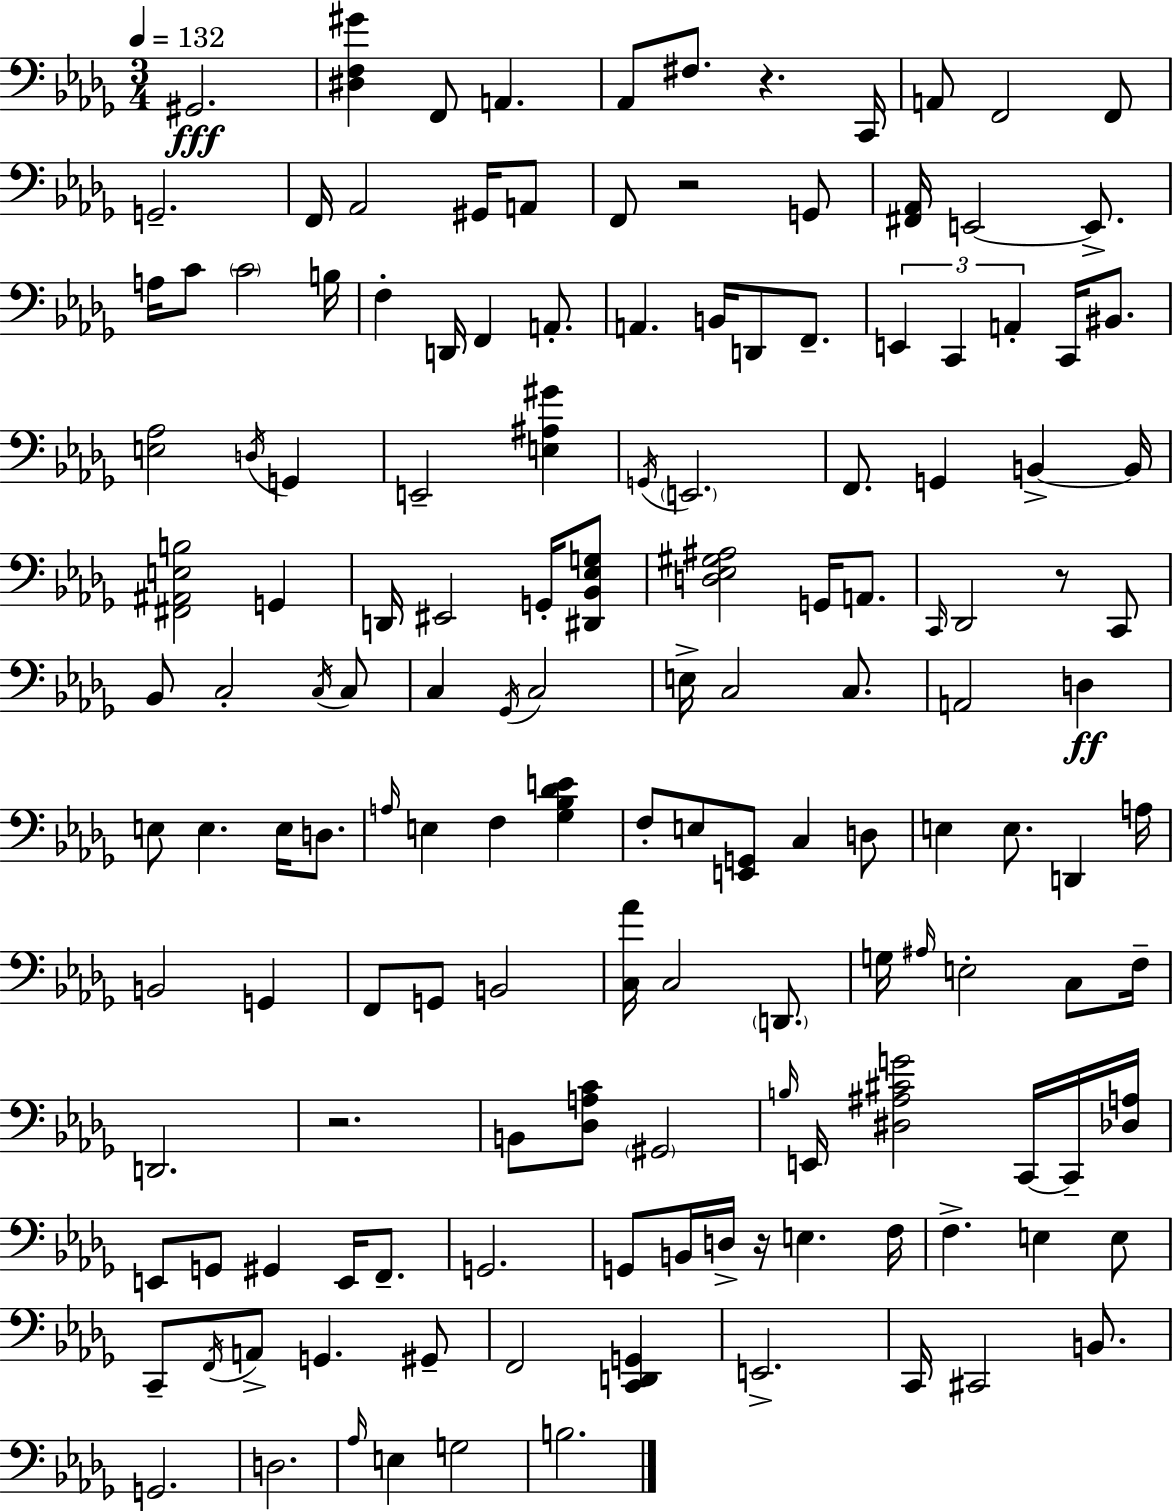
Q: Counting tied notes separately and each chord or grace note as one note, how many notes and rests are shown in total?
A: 148